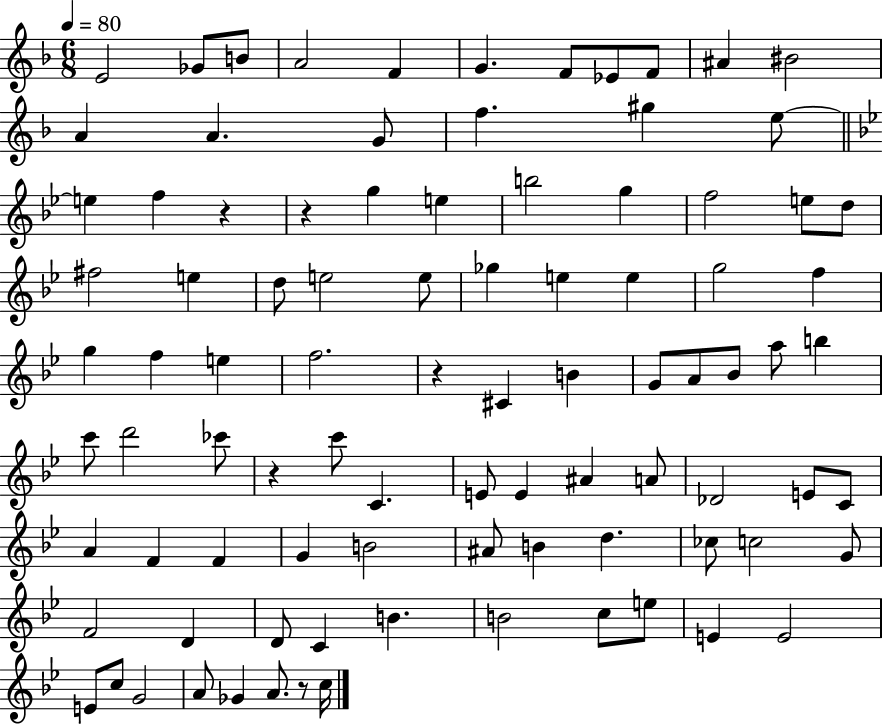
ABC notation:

X:1
T:
M:6/8
L:1/8
Q:1/4=80
K:F
E4 _G =B | A4 F2 | G3 F _E F | ^A2 ^B4 |
A2 A3 G | f3 ^g2 e- ||
K:Bb
=e2 f2 z2 | z2 g2 =e2 | =b4 g2 | f4 =e d |
^f4 =e2 | d =e4 =e | _g2 =e2 =e2 | g4 f2 |
g2 f2 =e2 | f6 | z2 ^C2 =B2 | G A B a =b2 |
c' d'4 _c' | z2 c' C3 | =E =E2 ^A2 =A | _D4 =E C |
A2 F2 F2 | G2 =B4 | ^A =B2 d3 | _c =c4 G |
F4 D2 | D C2 =B3 | =B4 c =e | =E2 =E4 |
=E c G4 | A _G2 A3/2 z c/2 |]